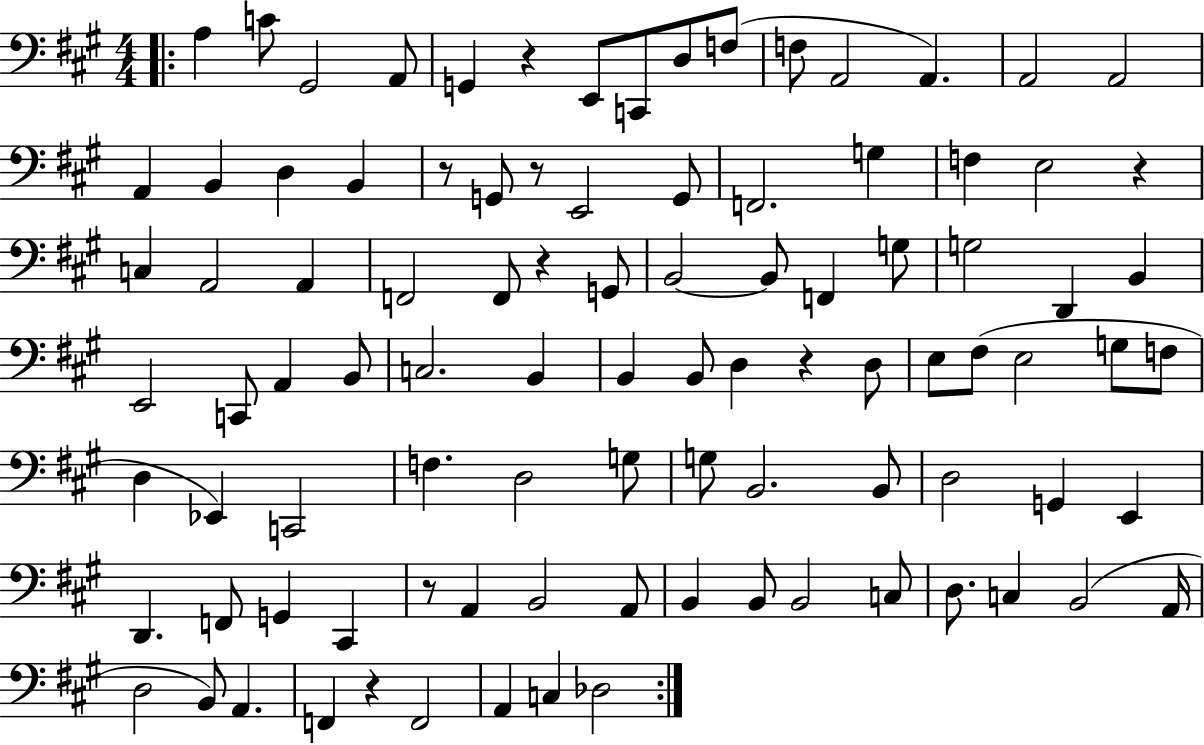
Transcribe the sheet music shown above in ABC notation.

X:1
T:
M:4/4
L:1/8
K:A clef=bass
|: A,2 =C G,,4 A,, | =G,,2 z2 E,, =C,, D, (=F, | =F, A,,4 A,,3) | A,,4 A,,4 |
A,,2 B,,2 D,2 B,,2 | z =G,, z E,,4 =G,, | =F,,6 =G,2 | =F,2 E,4 z2 |
=C,2 A,,4 A,,2 | =F,,4 =F,, z2 =G,, | B,,4- B,, =F,,2 =G, | =G,4 D,,2 B,,2 |
E,,4 =C,, A,,2 B,, | =C,6 B,,2 | B,,2 B,, D,2 z2 D, | E, (F, E,4 =G, =F, |
D,2 _E,,2) =C,,4 | =F,3 D,4 =G, | =G, B,,6 B,, | D,4 =G,,2 E,,2 |
D,,3 =F,, =G,,2 C,,2 | z A,,2 B,,4 A,, | B,,2 B,, B,,4 =C, | D,3/2 =C,2 (B,,4 A,,/2 |
D,4 B,,) A,,3 | =F,,2 z2 =F,,4 | A,,2 =C,2 _D,4 :|